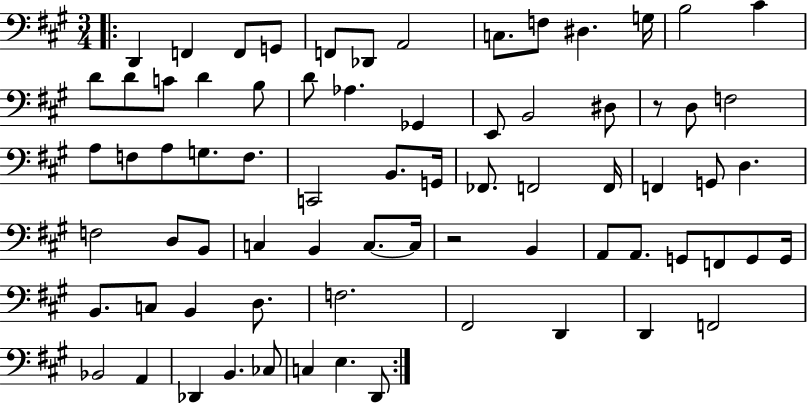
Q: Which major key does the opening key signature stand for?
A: A major